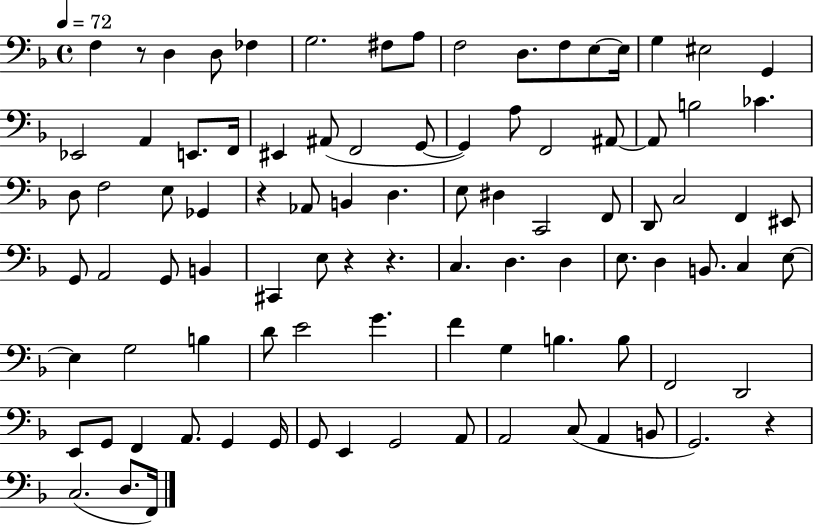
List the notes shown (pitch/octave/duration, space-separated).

F3/q R/e D3/q D3/e Fb3/q G3/h. F#3/e A3/e F3/h D3/e. F3/e E3/e E3/s G3/q E#3/h G2/q Eb2/h A2/q E2/e. F2/s E#2/q A#2/e F2/h G2/e G2/q A3/e F2/h A#2/e A#2/e B3/h Cb4/q. D3/e F3/h E3/e Gb2/q R/q Ab2/e B2/q D3/q. E3/e D#3/q C2/h F2/e D2/e C3/h F2/q E#2/e G2/e A2/h G2/e B2/q C#2/q E3/e R/q R/q. C3/q. D3/q. D3/q E3/e. D3/q B2/e. C3/q E3/e E3/q G3/h B3/q D4/e E4/h G4/q. F4/q G3/q B3/q. B3/e F2/h D2/h E2/e G2/e F2/q A2/e. G2/q G2/s G2/e E2/q G2/h A2/e A2/h C3/e A2/q B2/e G2/h. R/q C3/h. D3/e. F2/s